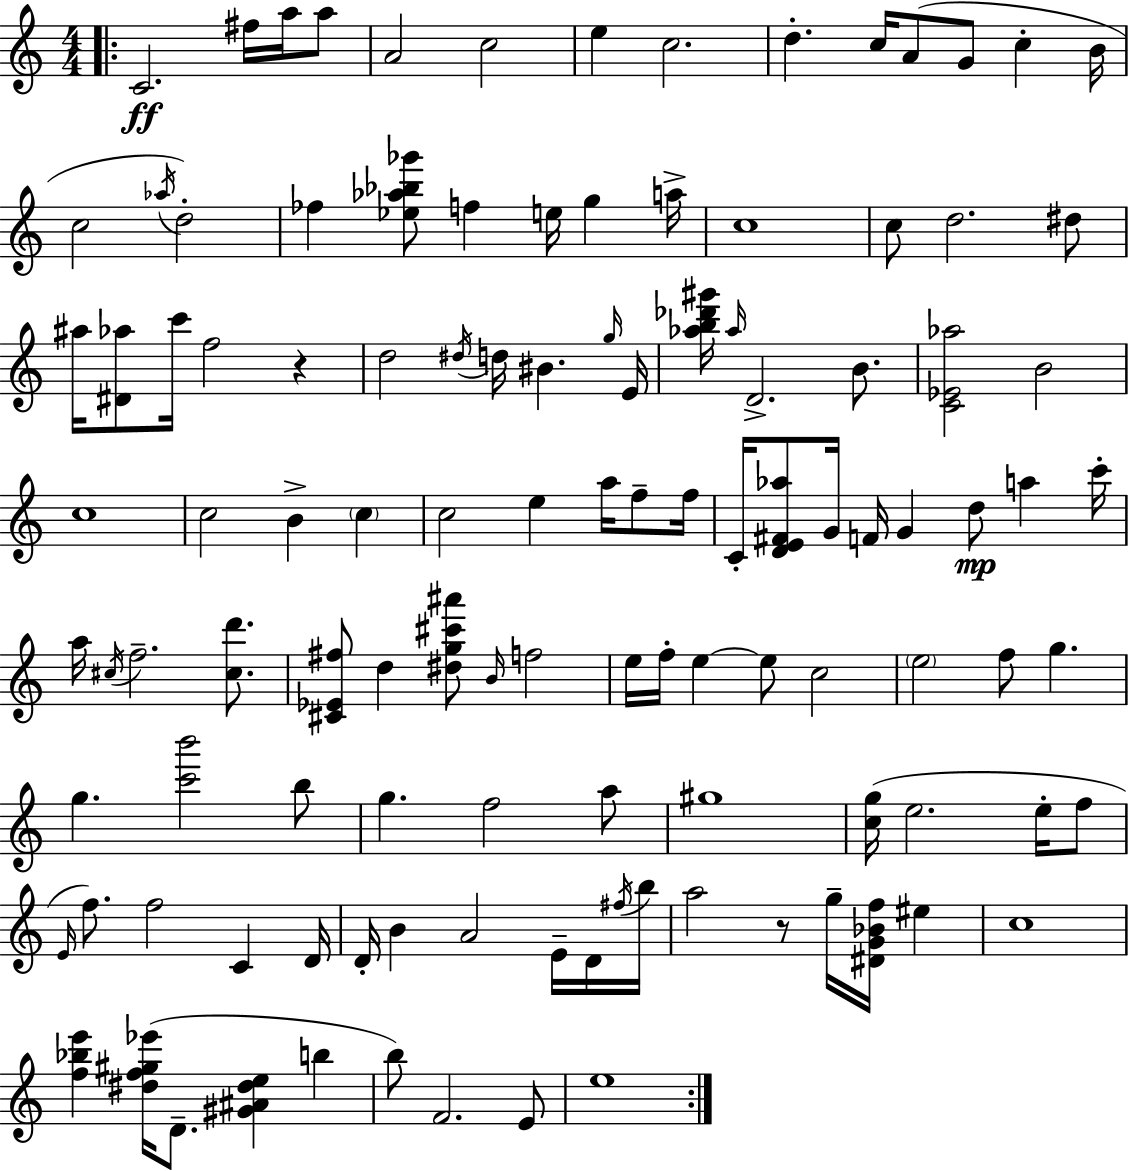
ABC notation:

X:1
T:
M:4/4
L:1/8
K:Am
|: !ff!C6 ^f/2 a/2 a | A4 c4 | e2 c6 | .d3 c/2 (A G .c2 B/2 |
c4 {/_a/2} .d4) | _f2 [_e_a_b_g'] =f2 =e/2 =g2 !accent!=a/2 | c8 | c d6 ^d |
^a/2 [^D_a] c'/2 f4 z2 | d4 {/^d/2} =d/2 ^B3 {g/2} E/2 | [_ab_d'^g']/2 {_a/2} !accent!=D6 B3/2 | [C_E_a]4 B4 |
c8 | c4 !accent!B2 c2 | c4 e2 a/2 !tenuto!f f/2 | .C/2 [DE^F_a] G/2 =F/2 G2 !mp!d =a2 .c'/2 |
a/2 {/^c/2} !tenuto!f6 [^cd']3/2 | [^C_E^f] d2 [^dg^c'^a'] {B/2} =f4 | e/2 .f/2 e2- e c4 | e4 f g3 |
g3 [c'b']4 b | g3 f4 a | ^g8 | ([cg]/2 e6 .e/2 f |
{E/2} f3/2) f4 C2 D/2 | .D/2 B2 A4 !tenuto!E/2 D/2 {/^f/2} b/2 | a4 z !tenuto!g/2 [^DG_Bf]/2 ^e2 | c8 |
[f_be']2 ([^df^g_e']/2 !tenuto!=D3/2 [^G^A^d=e]2 =b2 | b) F6 E | e8 :|